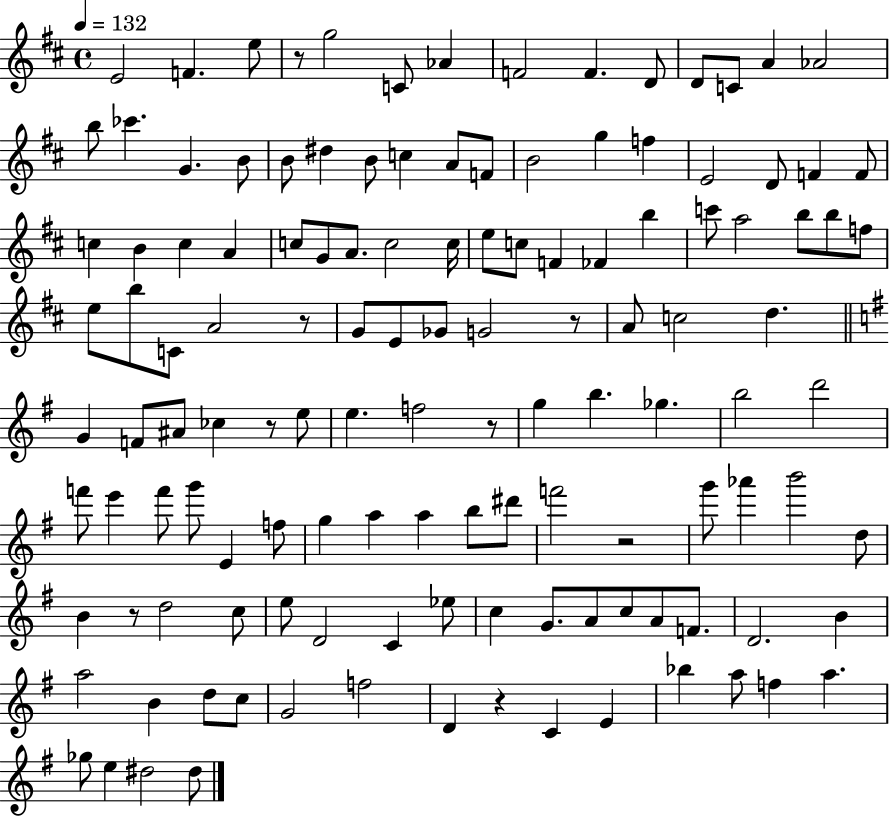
X:1
T:
M:C
L:1/8
Q:1/4=132
K:D
E4 =F3 e | z g4 =C _A2 | =F4 =F3 D | D =C A2 _A4 |
b _c'3 G3 B | B ^d2 B =c2 A =F | B4 g2 =f2 | E4 D =F2 =F |
=c2 B2 =c2 A2 | =c G A3/2 =c4 =c/2 | e =c =F2 _F2 b2 | =c' a4 b b =f |
e b =C A4 z | G E _G =G4 z | A =c4 d3 ||
K:Em
G2 =F ^A _c2 z e | e3 =f4 z | g2 b3 _g3 | b4 d'4 |
=f' e'2 =f' g' E2 =f | g2 a2 a2 b ^d' | =f'4 z4 | g' _a'2 b'4 d |
B2 z d4 c | e D4 C2 _e | c2 G3/2 A c A =F3/2 | D6 B2 |
a4 B2 d c | G4 =f4 | D2 z2 C2 E2 | _b2 a =f2 a3 |
_g e2 ^d4 ^d |]